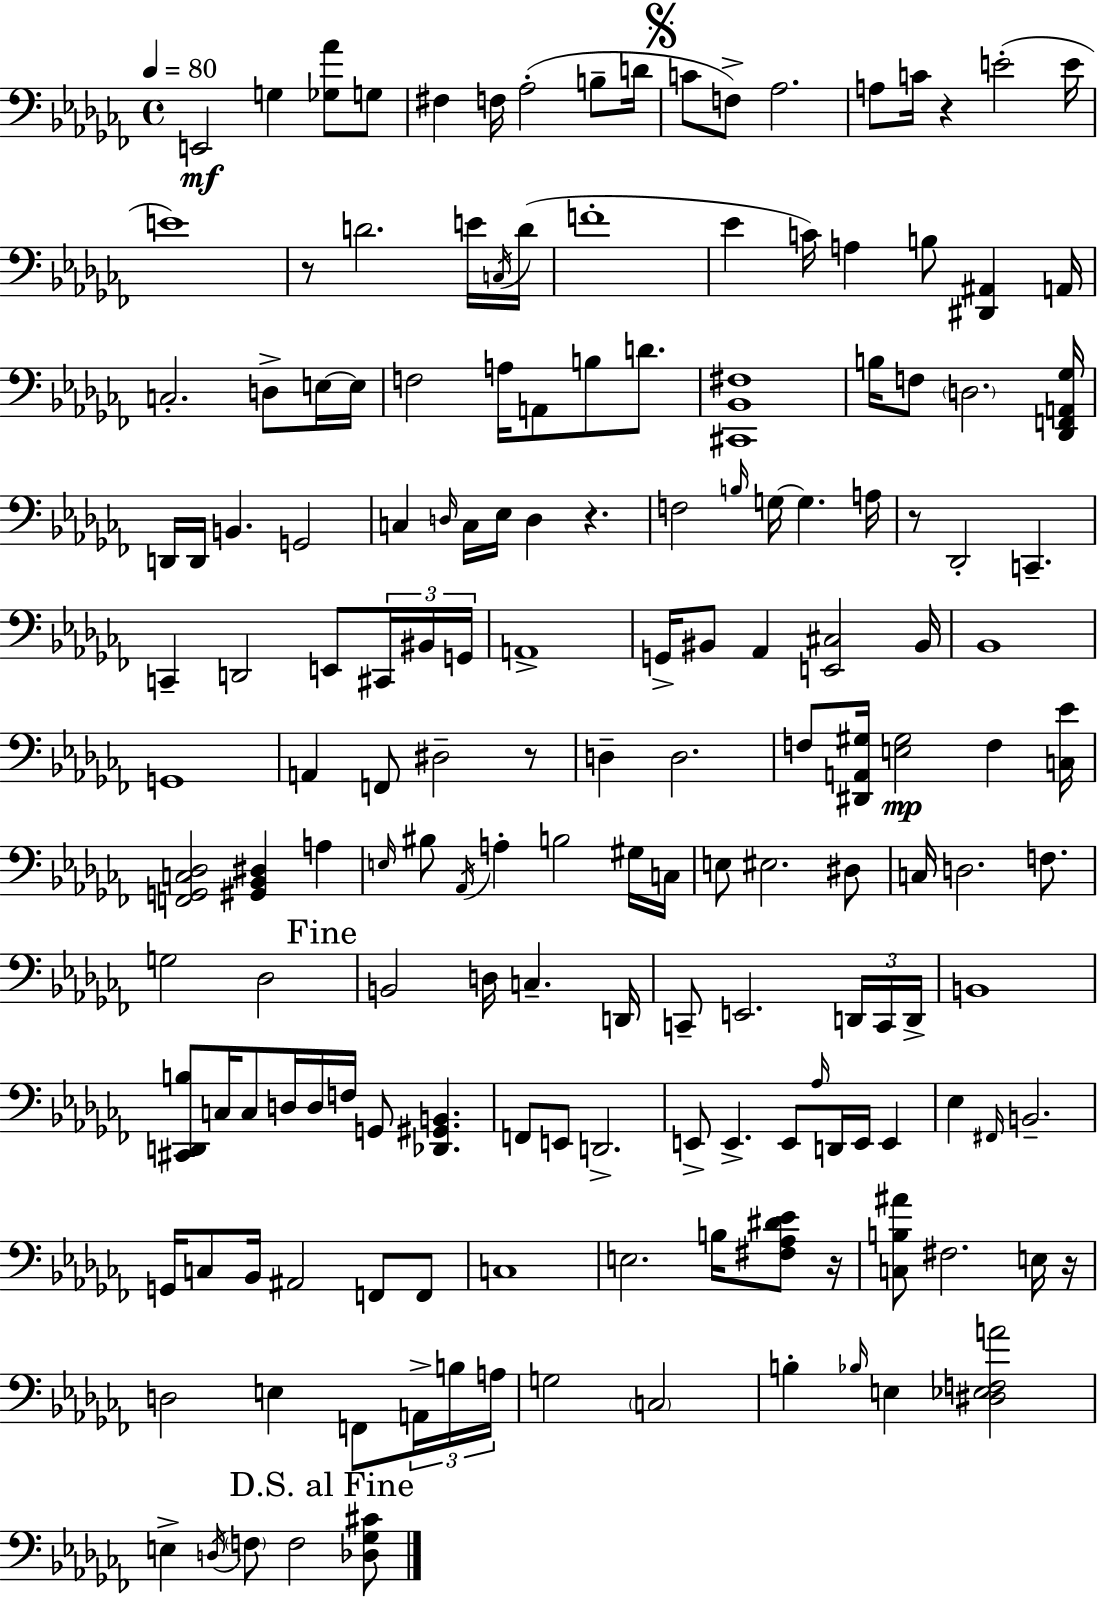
{
  \clef bass
  \time 4/4
  \defaultTimeSignature
  \key aes \minor
  \tempo 4 = 80
  e,2\mf g4 <ges aes'>8 g8 | fis4 f16 aes2-.( b8-- d'16 | \mark \markup { \musicglyph "scripts.segno" } c'8 f8->) aes2. | a8 c'16 r4 e'2-.( e'16 | \break e'1) | r8 d'2. e'16 \acciaccatura { c16 }( d'16 | f'1-. | ees'4 c'16) a4 b8 <dis, ais,>4 a,16 | \break c2.-. d8-> e16~ e16 | f2 a16 a,8 b8 d'8. | <cis, bes, fis>1 | b16 f8 \parenthesize d2. <des, f, a, ges>16 | \break d,16 d,16 b,4. g,2 | c4 \grace { d16 } c16 ees16 d4 r4. | f2 \grace { b16 } g16~ g4. a16 | r8 des,2-. c,4.-- | \break c,4-- d,2 e,8 \tuplet 3/2 { cis,16 bis,16 g,16 } | a,1-> | g,16-> bis,8 aes,4 <e, cis>2 bis,16 | bes,1 | \break g,1 | a,4 f,8 dis2-- r8 | d4-- d2. | f8 <dis, a, gis>16 <e gis>2\mp f4 <c ees'>16 | \break <f, g, c des>2 <gis, bes, dis>4 a4 | \grace { e16 } bis8 \acciaccatura { aes,16 } a4-. b2 gis16 c16 | e8 eis2. dis8 | c16 d2. f8. | \break g2 des2 | \once \override Score.RehearsalMark.break-visibility = #begin-of-line-invisible \once \override Score.RehearsalMark.self-alignment-X = #RIGHT \mark "Fine" b,2 d16 c4.-- d,16 | c,8-- e,2. \tuplet 3/2 { d,16 c,16 d,16-> } | b,1 | \break <cis, d, b>8 c16 c8 d16 d16 f16 g,8 <des, gis, b,>4. | f,8 e,8 d,2.-> | e,8-> e,4.-> e,8 \grace { aes16 } d,16 e,16 e,4 | ees4 \grace { fis,16 } b,2.-- | \break g,16 c8 bes,16 ais,2 f,8 f,8 | c1 | e2. b16 <fis aes dis' ees'>8 r16 | <c b ais'>8 fis2. e16 r16 | \break d2 e4 f,8 \tuplet 3/2 { a,16-> b16 a16 } | g2 \parenthesize c2 | b4-. \grace { bes16 } e4 <dis ees f a'>2 | e4-> \acciaccatura { d16 } \parenthesize f8 f2 <des ges cis'>8 | \break \once \override Score.RehearsalMark.break-visibility = #begin-of-line-invisible \once \override Score.RehearsalMark.self-alignment-X = #RIGHT \mark "D.S. al Fine" \bar "|."
}